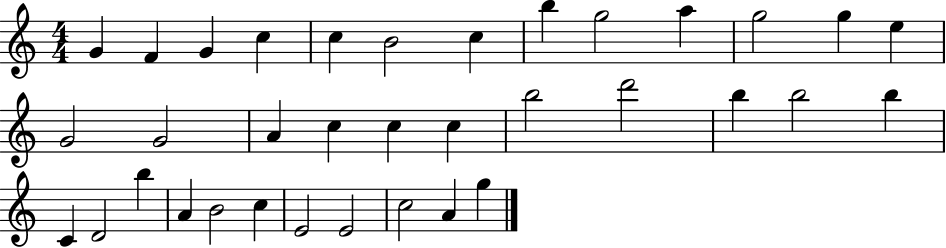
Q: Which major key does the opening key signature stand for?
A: C major